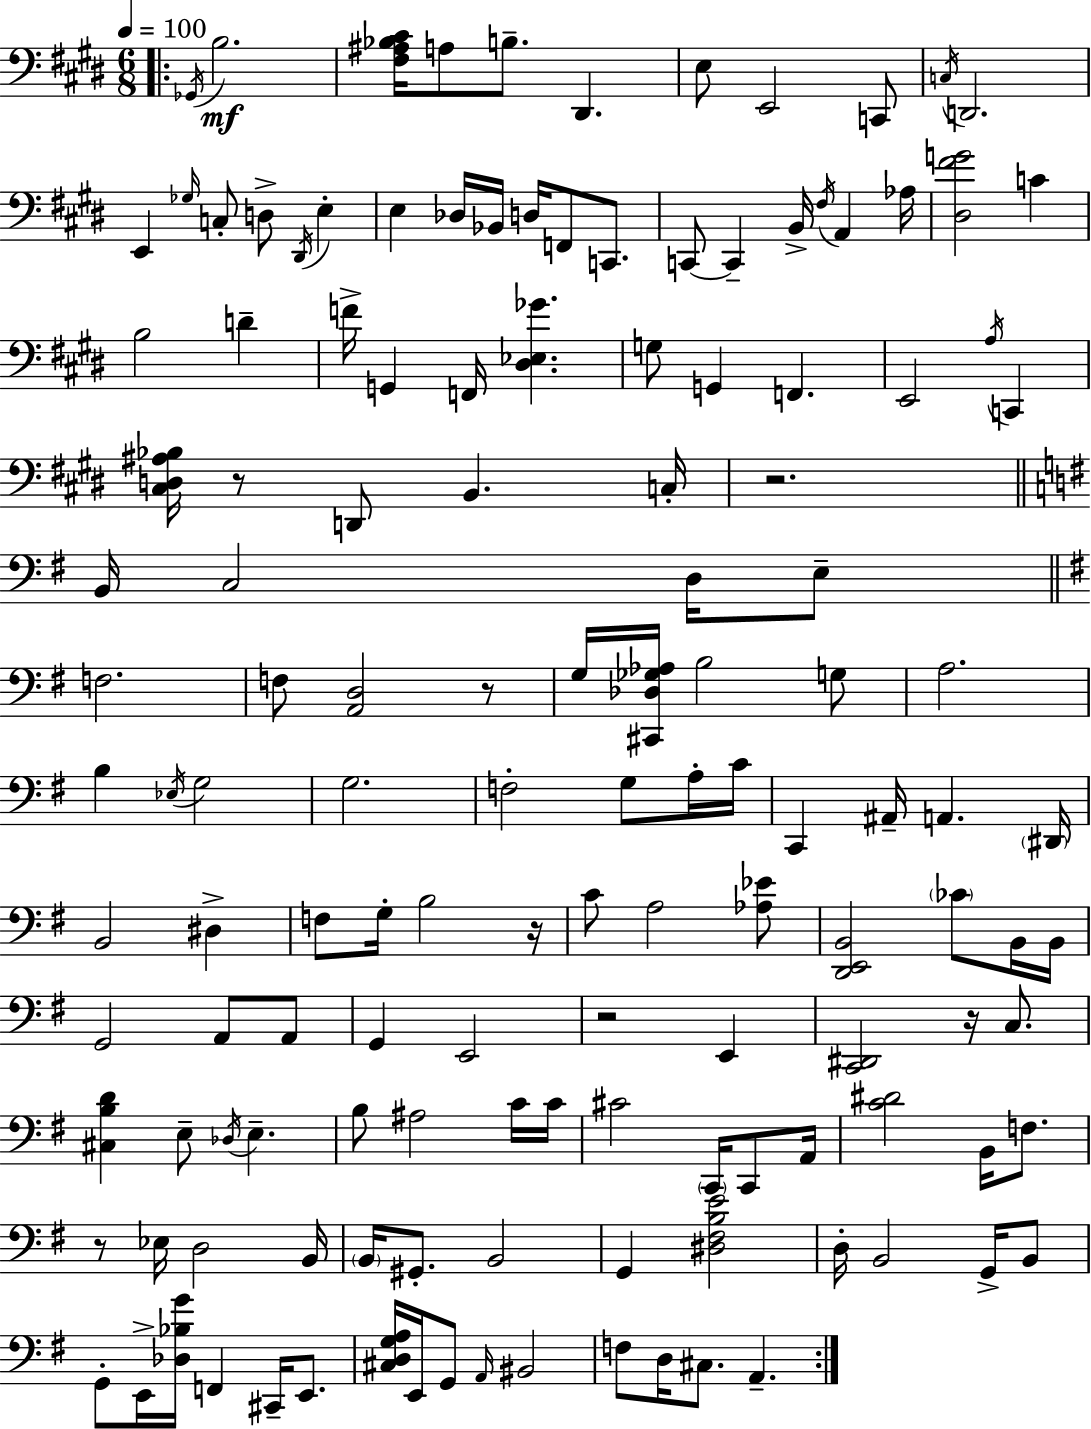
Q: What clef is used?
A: bass